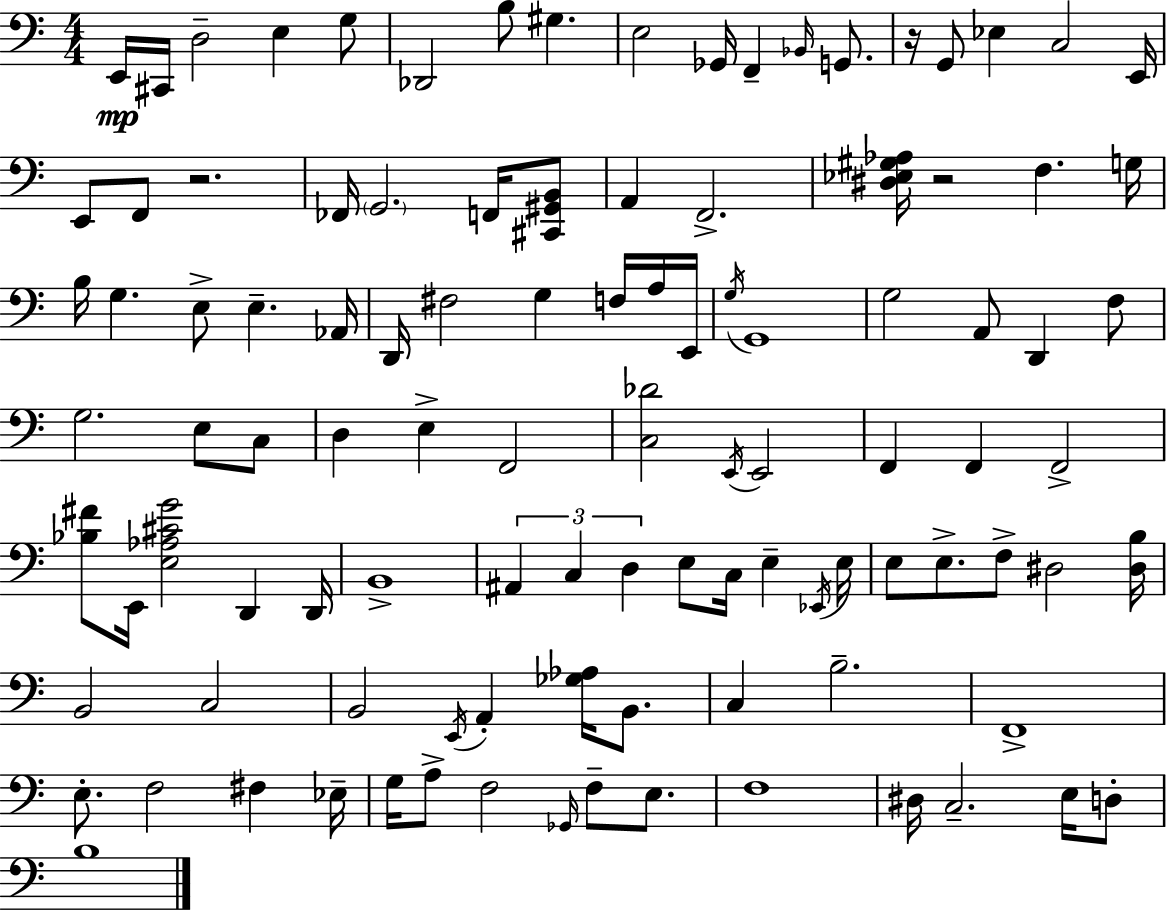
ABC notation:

X:1
T:
M:4/4
L:1/8
K:C clef=bass
!mp!E,,/2 ^C,,/2 !tenuto!D,4 E,2 G, | _D,,4 B, ^G,3 | E,4 _G,,/2 !tenuto!F,,2 {_B,,/2} =G,,3/2 | z/2 G,, _E,2 C,4 =E,,/2 |
E,, F,, z6 | _F,,/2 G,,6 =F,,/2 [^C,,^G,,B,,] | A,,2 !accent!F,,6 | [^D,_E,^G,_A,]/2 z4 F,3 =G,/2 |
B,/2 G,3 !accent!E, !tenuto!E,3 _A,,/2 | D,,/2 ^F,4 G,2 =F,/2 A,/2 E,,/2 | {/G,/2} G,,8 | G,4 A,, D,,2 F, |
G,6 E, C, | D,2 !accent!E,2 F,,4 | [C,_D]4 {/E,,/2} E,,4 | F,,2 F,,2 !accent!F,,4 |
[_B,^F] E,,/2 [E,_A,^CG]4 D,,2 D,,/2 | !accent!B,,8 | (3^A,,2 C,2 D,2 E, C,/2 !tenuto!E,2 {/_E,,/2} =E,/2 | E, !accent!E,3/2 !accent!F, ^D,4 [^D,B,]/2 |
B,,4 C,4 | B,,4 {/E,,/2} .A,,2 [_G,_A,]/2 B,,3/2 | C,2 !tenuto!B,6 | !accent!F,,8 |
.E,3/2 F,4 ^F,2 !tenuto!_E,/2 | G,/2 !accent!A, F,4 {_G,,/2} !tenuto!F, E,3/2 | F,8 | ^D,/2 !tenuto!C,6 E,/2 .=D, |
B,8 |]